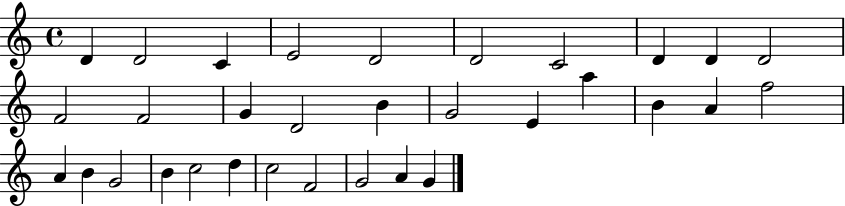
D4/q D4/h C4/q E4/h D4/h D4/h C4/h D4/q D4/q D4/h F4/h F4/h G4/q D4/h B4/q G4/h E4/q A5/q B4/q A4/q F5/h A4/q B4/q G4/h B4/q C5/h D5/q C5/h F4/h G4/h A4/q G4/q